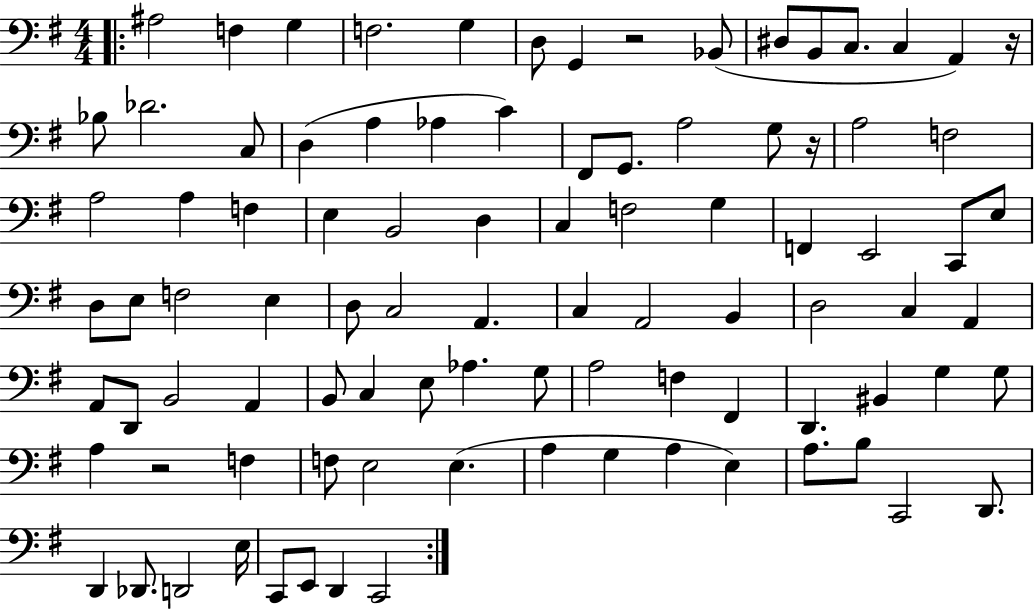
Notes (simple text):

A#3/h F3/q G3/q F3/h. G3/q D3/e G2/q R/h Bb2/e D#3/e B2/e C3/e. C3/q A2/q R/s Bb3/e Db4/h. C3/e D3/q A3/q Ab3/q C4/q F#2/e G2/e. A3/h G3/e R/s A3/h F3/h A3/h A3/q F3/q E3/q B2/h D3/q C3/q F3/h G3/q F2/q E2/h C2/e E3/e D3/e E3/e F3/h E3/q D3/e C3/h A2/q. C3/q A2/h B2/q D3/h C3/q A2/q A2/e D2/e B2/h A2/q B2/e C3/q E3/e Ab3/q. G3/e A3/h F3/q F#2/q D2/q. B#2/q G3/q G3/e A3/q R/h F3/q F3/e E3/h E3/q. A3/q G3/q A3/q E3/q A3/e. B3/e C2/h D2/e. D2/q Db2/e. D2/h E3/s C2/e E2/e D2/q C2/h